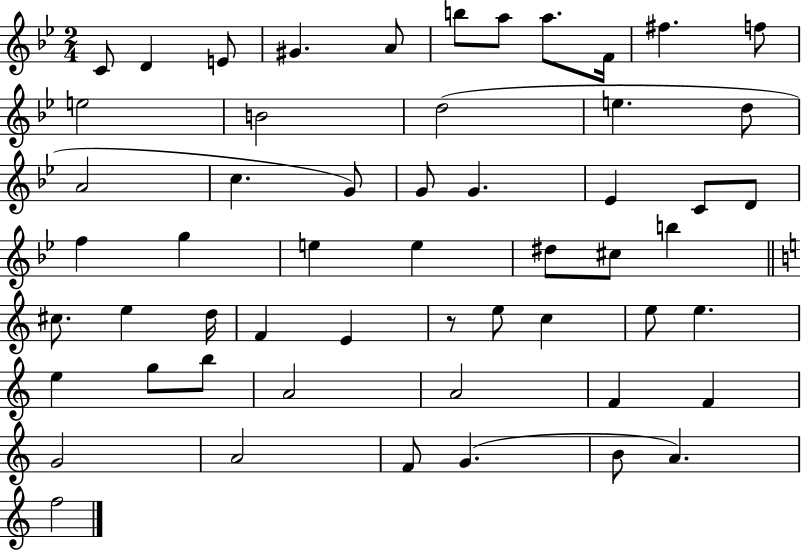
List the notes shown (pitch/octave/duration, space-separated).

C4/e D4/q E4/e G#4/q. A4/e B5/e A5/e A5/e. F4/s F#5/q. F5/e E5/h B4/h D5/h E5/q. D5/e A4/h C5/q. G4/e G4/e G4/q. Eb4/q C4/e D4/e F5/q G5/q E5/q E5/q D#5/e C#5/e B5/q C#5/e. E5/q D5/s F4/q E4/q R/e E5/e C5/q E5/e E5/q. E5/q G5/e B5/e A4/h A4/h F4/q F4/q G4/h A4/h F4/e G4/q. B4/e A4/q. F5/h